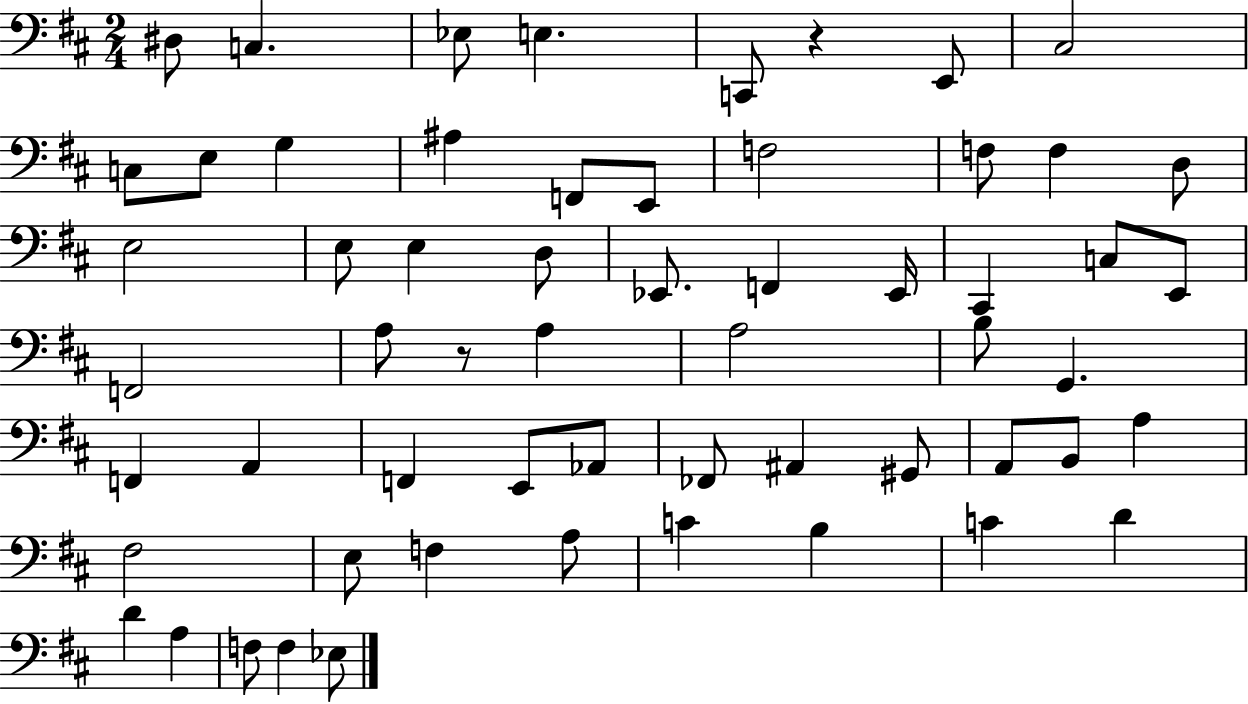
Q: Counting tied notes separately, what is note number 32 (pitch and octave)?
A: B3